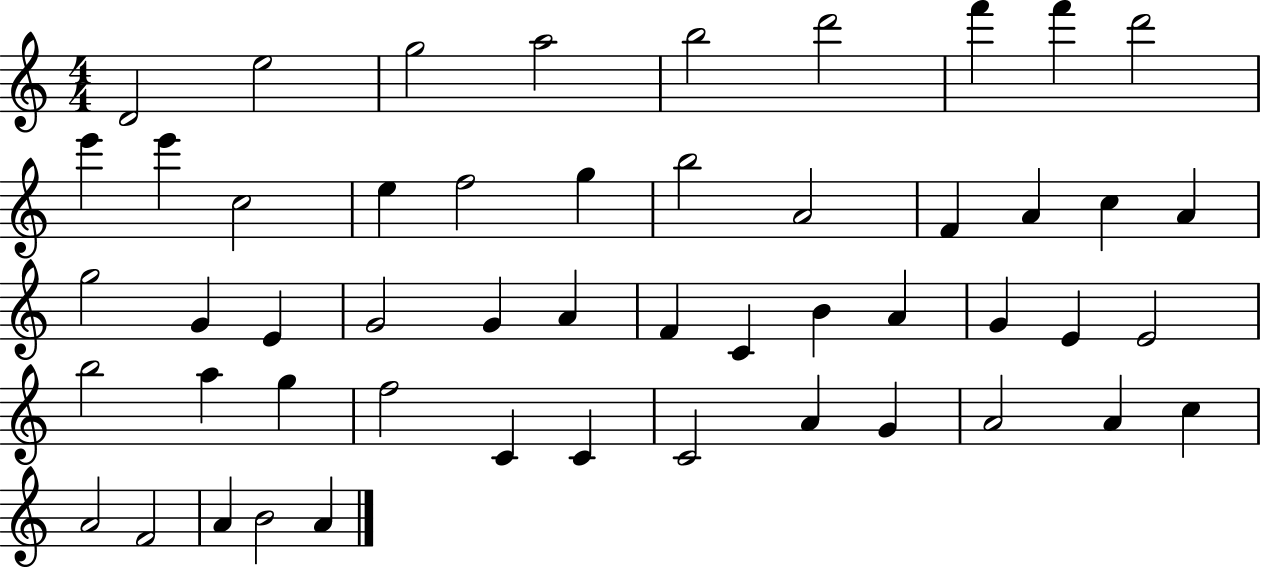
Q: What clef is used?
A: treble